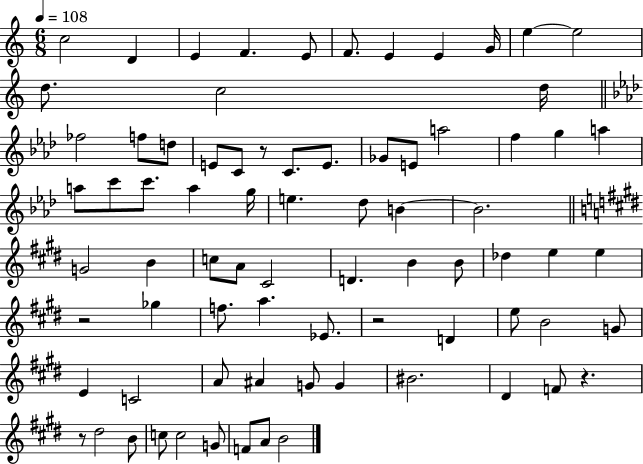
C5/h D4/q E4/q F4/q. E4/e F4/e. E4/q E4/q G4/s E5/q E5/h D5/e. C5/h D5/s Fb5/h F5/e D5/e E4/e C4/e R/e C4/e. E4/e. Gb4/e E4/e A5/h F5/q G5/q A5/q A5/e C6/e C6/e. A5/q G5/s E5/q. Db5/e B4/q B4/h. G4/h B4/q C5/e A4/e C#4/h D4/q. B4/q B4/e Db5/q E5/q E5/q R/h Gb5/q F5/e. A5/q. Eb4/e. R/h D4/q E5/e B4/h G4/e E4/q C4/h A4/e A#4/q G4/e G4/q B#4/h. D#4/q F4/e R/q. R/e D#5/h B4/e C5/e C5/h G4/e F4/e A4/e B4/h